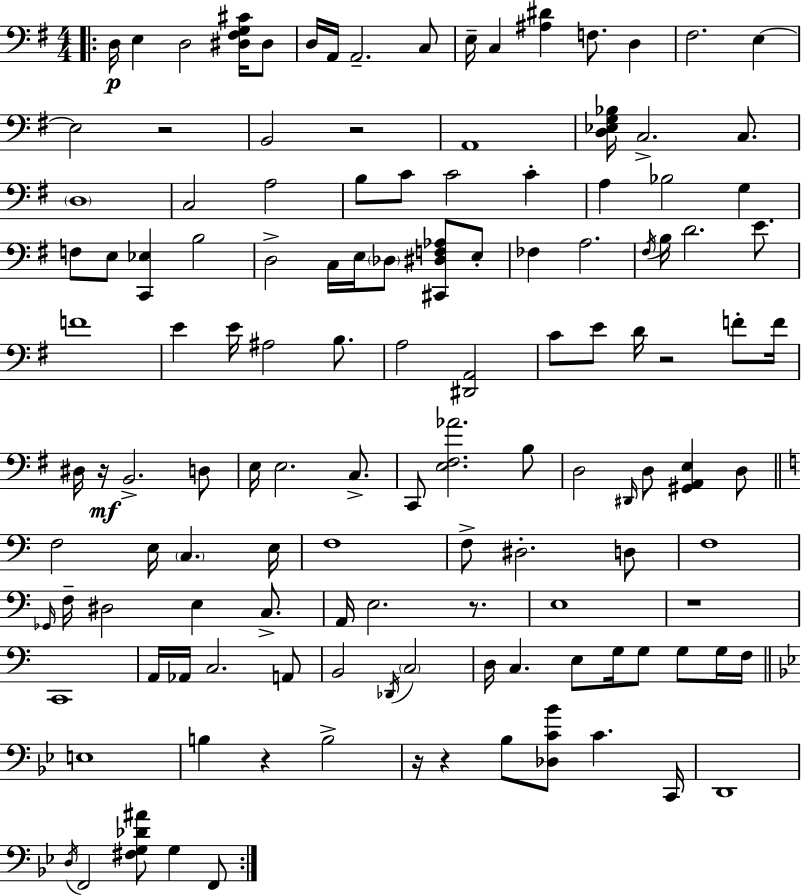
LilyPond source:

{
  \clef bass
  \numericTimeSignature
  \time 4/4
  \key g \major
  \repeat volta 2 { \bar ".|:" d16\p e4 d2 <dis fis g cis'>16 dis8 | d16 a,16 a,2.-- c8 | e16-- c4 <ais dis'>4 f8. d4 | fis2. e4~ | \break e2 r2 | b,2 r2 | a,1 | <d ees g bes>16 c2.-> c8. | \break \parenthesize d1 | c2 a2 | b8 c'8 c'2 c'4-. | a4 bes2 g4 | \break f8 e8 <c, ees>4 b2 | d2-> c16 e16 \parenthesize des8 <cis, dis f aes>8 e8-. | fes4 a2. | \acciaccatura { fis16 } b16 d'2. e'8. | \break f'1 | e'4 e'16 ais2 b8. | a2 <dis, a,>2 | c'8 e'8 d'16 r2 f'8-. f'16 | \break dis16 r16\mf b,2.-> d8 | e16 e2. c8.-> | c,8 <e fis aes'>2. b8 | d2 \grace { dis,16 } d8 <gis, a, e>4 d8 | \break \bar "||" \break \key c \major f2 e16 \parenthesize c4. e16 | f1 | f8-> dis2.-. d8 | f1 | \break \grace { ges,16 } f16-- dis2 e4 c8.-> | a,16 e2. r8. | e1 | r1 | \break c,1 | a,16 aes,16 c2. a,8 | b,2 \acciaccatura { des,16 } \parenthesize c2 | d16 c4. e8 g16 g8 g8 g16 f16 | \break \bar "||" \break \key g \minor e1 | b4 r4 b2-> | r16 r4 bes8 <des c' bes'>8 c'4. c,16 | d,1 | \break \acciaccatura { d16 } f,2 <fis g des' ais'>8 g4 f,8 | }
}